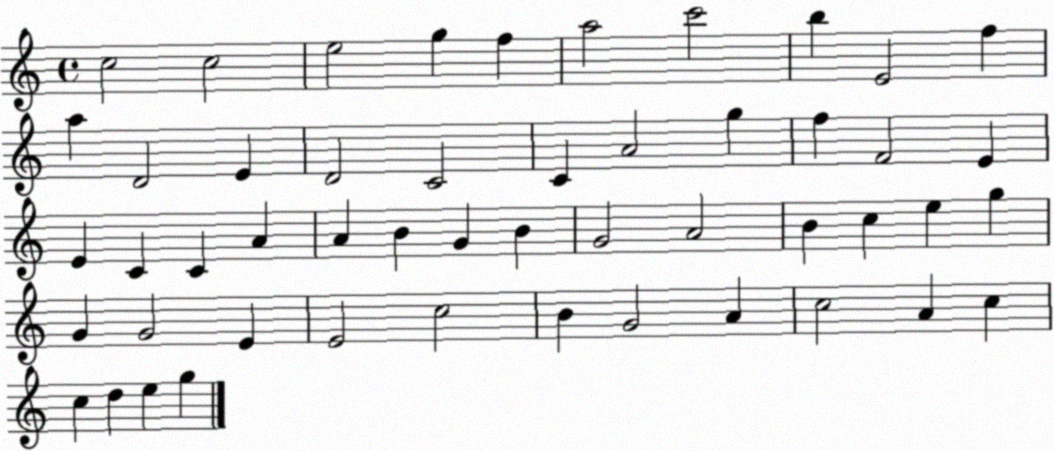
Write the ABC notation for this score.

X:1
T:
M:C
L:1/8
K:C
c4 c4 | e4 g2 f2 | a4 c'4 | b2 E4 f2 |
a2 D4 E2 | D4 C4 | C2 A4 g2 | f2 F4 E2 |
E2 C2 C2 A2 | A2 B2 G2 B2 | G4 A4 | B2 c2 e2 g2 |
G2 G4 E2 | E4 c4 | B2 G4 A2 | c4 A2 c2 |
c2 d2 e2 g2 |]